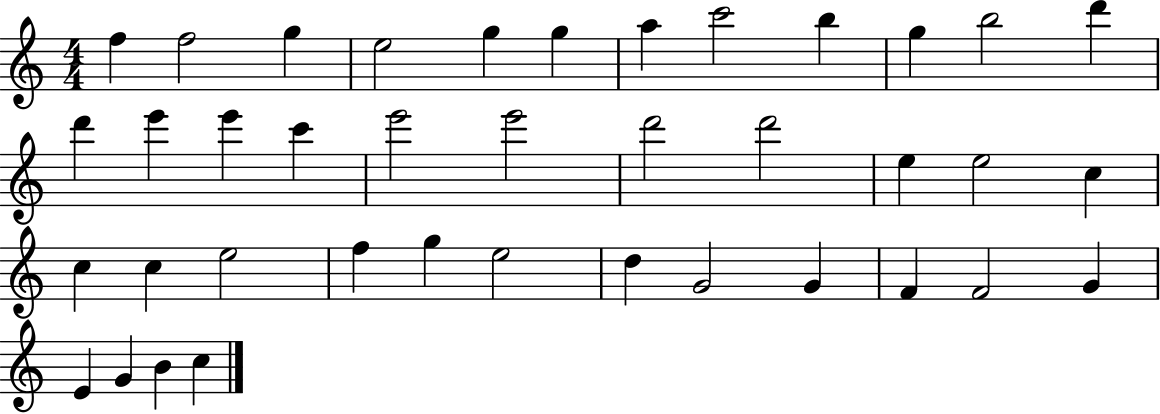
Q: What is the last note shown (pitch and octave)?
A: C5